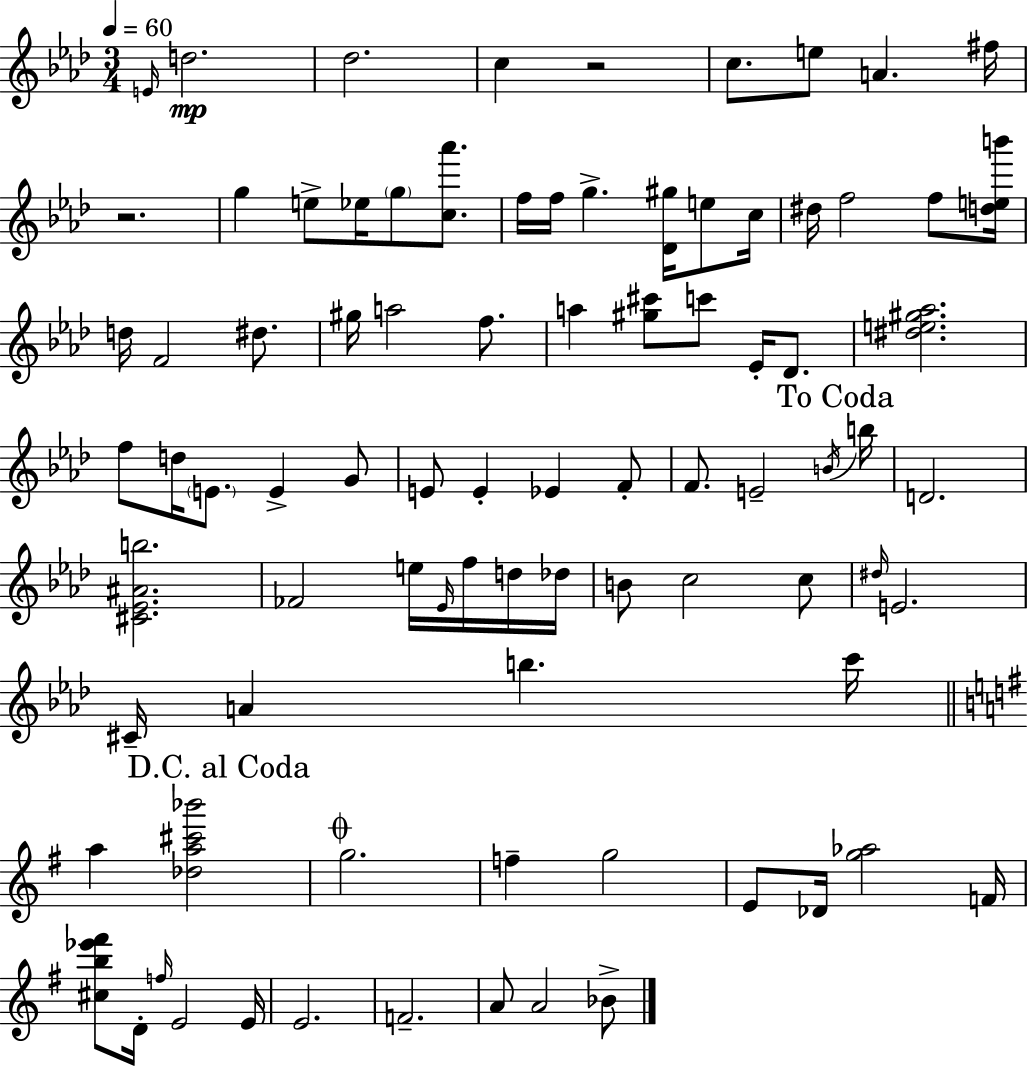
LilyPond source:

{
  \clef treble
  \numericTimeSignature
  \time 3/4
  \key aes \major
  \tempo 4 = 60
  \grace { e'16 }\mp d''2. | des''2. | c''4 r2 | c''8. e''8 a'4. fis''16 | \break r2. | g''4 e''8-> ees''16 \parenthesize g''8 <c'' aes'''>8. | f''16 f''16 g''4.-> <des' gis''>16 e''8 c''16 | dis''16 f''2 f''8 <d'' e'' b'''>16 | \break d''16 f'2 dis''8. | gis''16 a''2 f''8. | a''4 <gis'' cis'''>8 c'''8 ees'16-. des'8. | <dis'' e'' gis'' aes''>2. | \break f''8 d''16 \parenthesize e'8. e'4-> g'8 | e'8 e'4-. ees'4 f'8-. | f'8. e'2-- \acciaccatura { b'16 } b''16 | \once \override Score.RehearsalMark.break-visibility = #begin-of-line-invisible \once \override Score.RehearsalMark.self-alignment-X = #RIGHT \mark "To Coda" d'2. | \break <cis' ees' ais' b''>2. | fes'2 e''16 \grace { ees'16 } f''16 d''16 des''16 | b'8 c''2 c''8 | \grace { dis''16 } e'2. | \break cis'16-- a'4 b''4. c'''16 | \bar "||" \break \key e \minor a''4 <des'' a'' cis''' bes'''>2 | \once \override Score.RehearsalMark.break-visibility = #begin-of-line-invisible \once \override Score.RehearsalMark.self-alignment-X = #RIGHT \mark "D.C. al Coda" <>^\markup { \musicglyph "scripts.coda" } g''2. | f''4-- g''2 | e'8 des'16 <g'' aes''>2 f'16 | \break <cis'' b'' ees''' fis'''>8 d'16-. \grace { f''16 } e'2 e'16 | e'2. | f'2.-- | a'8 a'2 bes'8-> | \break \bar "|."
}